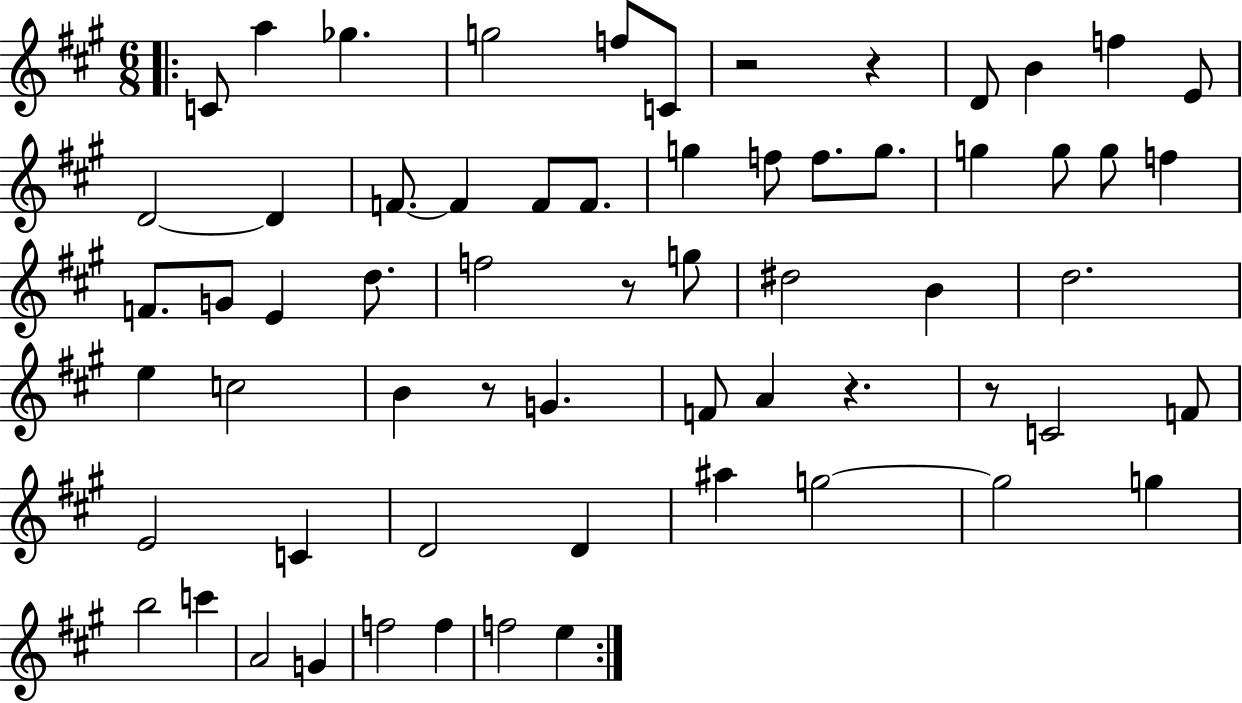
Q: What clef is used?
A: treble